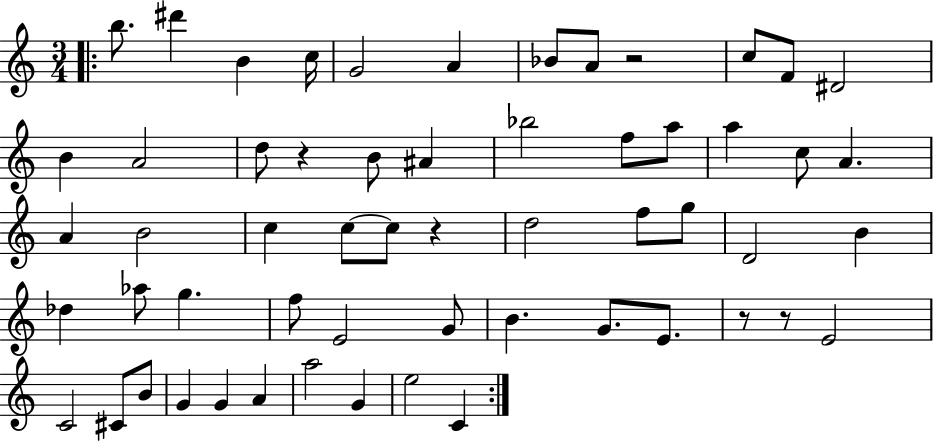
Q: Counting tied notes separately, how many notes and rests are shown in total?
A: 57